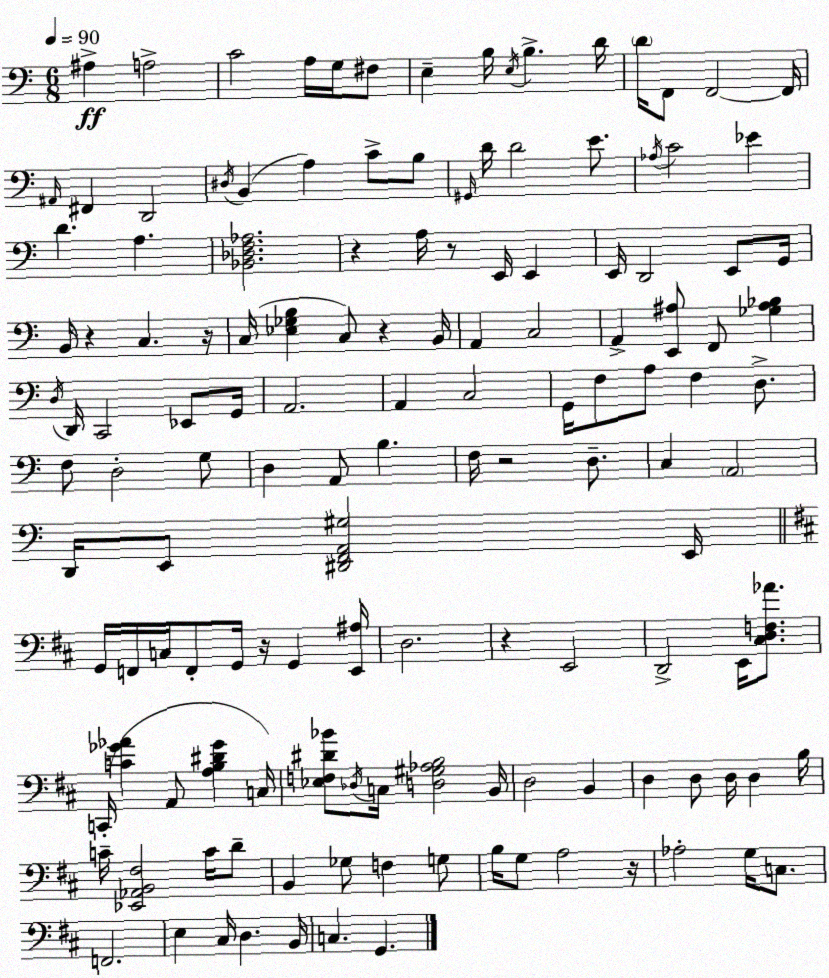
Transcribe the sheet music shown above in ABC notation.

X:1
T:
M:6/8
L:1/8
Q:1/4=90
K:C clef=bass
!ff!!accent!^A,2 !accent!=A,4 | C4 A,/2 G,/2 ^F, | !tenuto!E,2 B,/2 {/E,/2} !accent!B,3 D/2 | D/2 F,, F,,4- F,,/2 |
{^A,,/2} ^F,,2 D,,4 | {/^D,/2} (B,,2 A,2) !accent!C B, | {^G,,/2} D/2 D4 E3/2 | {/_A,/2} C4 _E2 |
D3 A,3 | [_B,,_D,F,_A,]6 | z2 A,/2 z E,,/2 E,,2 | E,,/2 D,,4 E,, G,,/2 |
B,,/2 z2 C,3 z/2 | (C,/2 [_E,_G,B,]2 C,) z2 B,,/2 | A,,2 C,4 | !accent!A,,2 [E,,^A,] F,, [_G,^A,_B,]2 |
{/D,/2} D,,/2 C,,4 _E,, G,,/2 | A,,6 | A,,2 C,4 | G,,/2 F, A, F,2 !accent!D,3/2 |
F, .D,4 G, | D,2 A,, B,3 | F,/2 z4 !tenuto!D,3/2 | C,2 A,,4 |
D,,/2 E,, [^D,,F,,A,,^G,]4 E,,/2 ||
K:D clef=bass
G,,/2 =F,,/2 =C,/2 .=F,, G,,/2 z/2 G,,2 [E,,^A,]/2 | D,6 | z2 E,,4 | !accent!D,,4 E,,/2 [C,D,=F,_A]3/2 |
(.=C,,/2 [=C_G_A]2 =A,, [=A,B,^D_G]2 =C,/2) | [_E,=F,^D_B] {/_D,/2} =C,/2 [=D,^G,_A,=B,]4 =B,,/2 | D,4 B,,2 | D,2 D, D,/2 D,2 B,/2 |
!tenuto!=C/2 [_E,,_A,,B,,F,]4 =C/2 !tenuto!D | B,,2 _G, =F,2 =G, | B,/2 G, A,4 z/2 | ._A,4 G,/2 =C,3/2 |
=F,,6 | E,2 C,/2 D,3 B,,/2 | =C,3 G,,3 |]